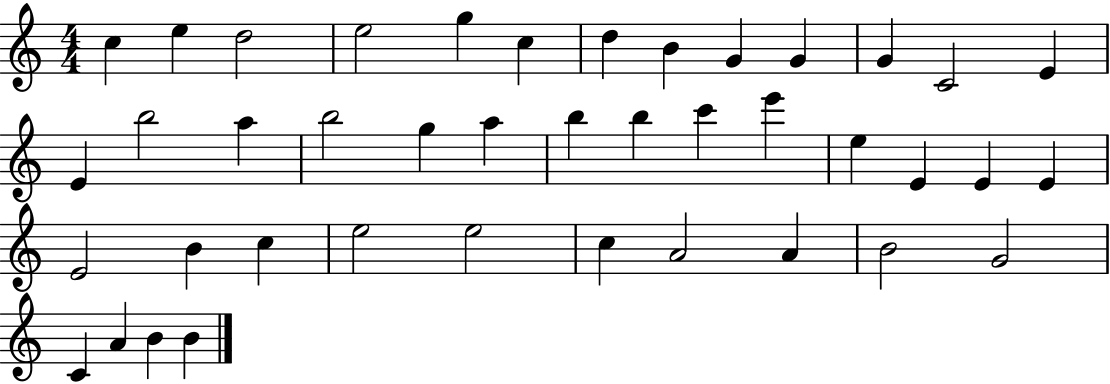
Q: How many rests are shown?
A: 0